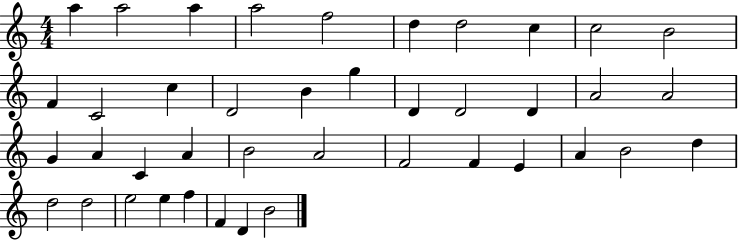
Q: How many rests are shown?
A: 0